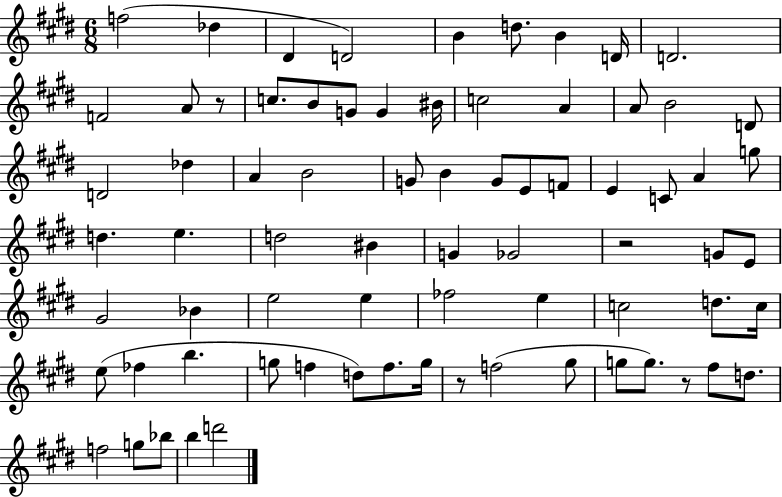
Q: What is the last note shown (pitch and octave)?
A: D6